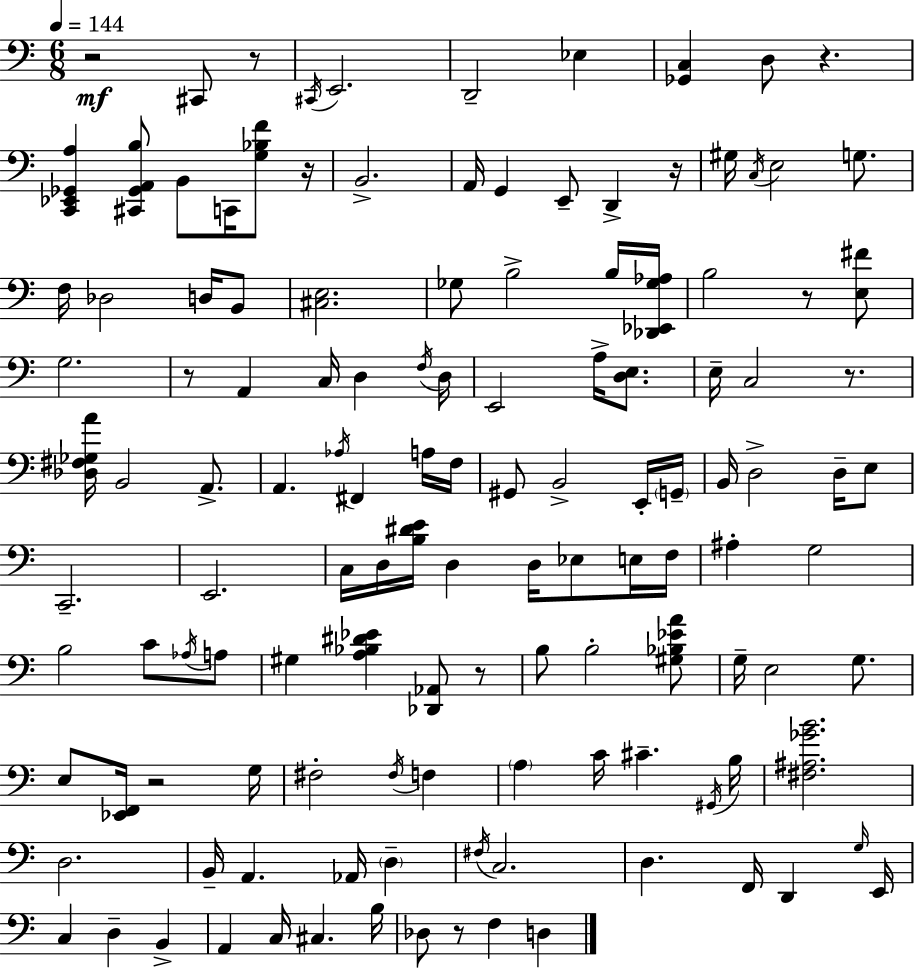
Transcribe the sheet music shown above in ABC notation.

X:1
T:
M:6/8
L:1/8
Q:1/4=144
K:Am clef=bass
!mf!z4 ^C,, z | {/^C,,/2} E,,6 | !tenuto!D,,4 _E,2 | [_G,,C,]2 D, z3 |
[C,,_E,,_G,,A,]2 [^C,,_G,,A,,B,] B,, =C,,/2 [=G,_B,F] z/2 | !accent!B,,6 | A,,/2 G,,2 !tenuto!E,, !accent!D,,2 z/2 | ^G,/2 {/C,/2} E,4 =G,3/2 |
F,/2 _D,4 =D,/2 B,, | [^C,E,]6 | _G, !accent!B,4 B,/2 [_D,,_E,,_G,_A,]/2 | B,4 z [E,^F] |
G,6 | z A,,2 C,/2 D,2 {/F,/2} D,/2 | E,,4 !accent!A,/2 [D,E,]3/2 | !tenuto!E,/2 C,4 z3/2 |
[_D,^F,_G,A]/2 B,,4 !accent!A,,3/2 | A,,3 {/_A,/2} ^F,,2 =A,/2 =F,/2 | ^G,, !accent!B,,4 .E,,/2 !tenuto!=G,,/2 | B,,/2 !accent!D,4 !tenuto!D,/2 E, |
!tenuto!C,,6 | E,,6 | C,/2 D,/2 [B,^DE]/2 =D,2 =D,/2 _E, =E,/2 F,/2 | .^A,2 G,4 |
B,4 C {/_A,/2} =A, | ^G,2 [A,_B,^D_E]2 [_D,,_A,,] z | B, .B,4 [^G,_B,_EA] | !tenuto!G,/2 E,4 G,3/2 |
E, [_E,,F,,]/2 z4 G,/2 | .^F,4 {/^F,/2} =F,2 | A,2 C/2 !tenuto!^C3 {/^G,,/2} B,/2 | [^F,^A,_GB]6 |
D,6 | !tenuto!B,,/2 A,,3 _A,,/2 !tenuto!D,2 | {/^F,/2} C,6 | D,3 F,,/2 D,,2 {G,/2} E,,/2 |
C,2 !tenuto!D,2 !accent!B,,2 | A,,2 C,/2 ^C,3 B,/2 | _D, z F,2 =D,2 |]